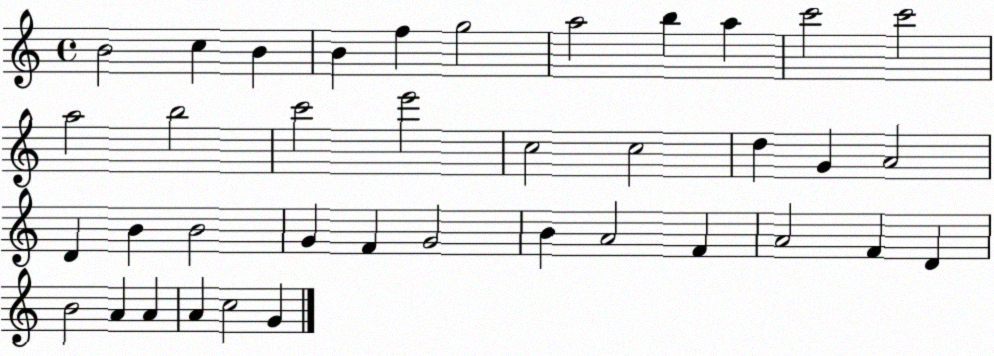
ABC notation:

X:1
T:
M:C
L:1/8
K:C
B4 c2 B2 | B2 f2 g4 | a4 b2 a2 | c'4 c'4 |
a4 b4 | c'4 e'4 | c4 c4 | d2 G2 A4 |
D2 B2 B4 | G2 F2 G4 | B2 A4 F2 | A4 F2 D2 |
B4 A2 A2 | A2 c4 G2 |]